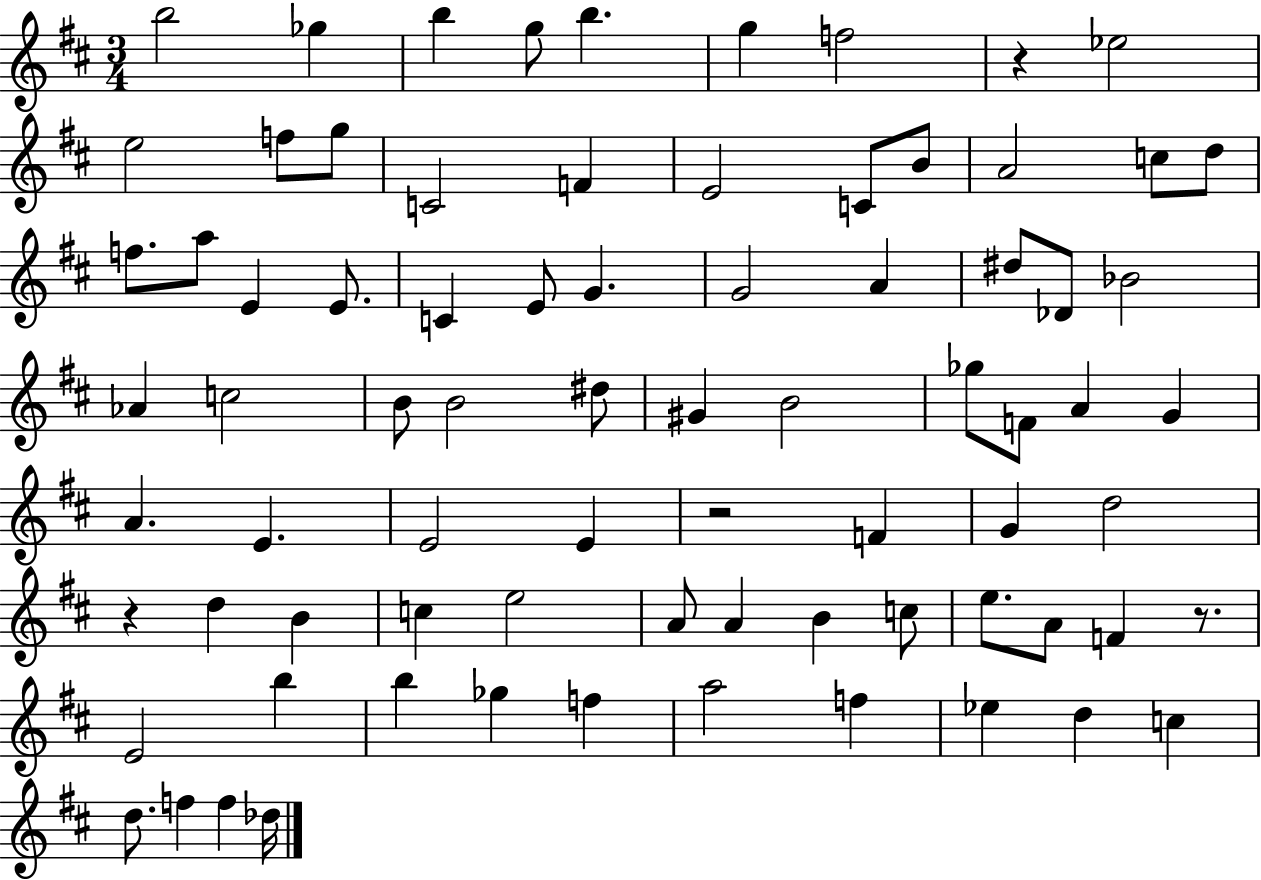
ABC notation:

X:1
T:
M:3/4
L:1/8
K:D
b4 _g2 | b2 g b3 | g2 =f4 | z2 _e4 |
e4 =f g | =C4 =F2 | E4 =C B | A4 =c d |
=f3/2 a E2 E3/2 | =C2 E G3 | G4 A2 | ^d _D _B4 |
_A2 =c4 | B B4 ^d | ^G2 B4 | _g =F A2 =G2 |
A3 E3 | E4 E2 | z4 =F2 | G2 d4 |
z2 d2 B2 | =c2 e4 | A A2 B2 =c | e3/2 A =F2 z3/2 |
E4 b2 | b2 _g2 =f2 | a4 =f2 | _e2 d2 =c2 |
d3/2 =f2 =f2 _d/2 |]